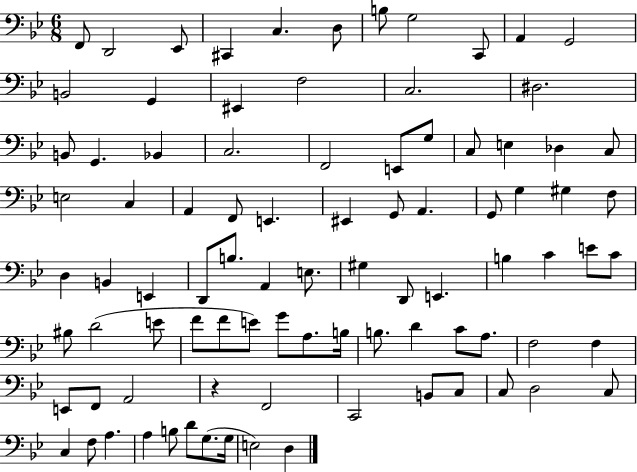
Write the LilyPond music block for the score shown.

{
  \clef bass
  \numericTimeSignature
  \time 6/8
  \key bes \major
  f,8 d,2 ees,8 | cis,4 c4. d8 | b8 g2 c,8 | a,4 g,2 | \break b,2 g,4 | eis,4 f2 | c2. | dis2. | \break b,8 g,4. bes,4 | c2. | f,2 e,8 g8 | c8 e4 des4 c8 | \break e2 c4 | a,4 f,8 e,4. | eis,4 g,8 a,4. | g,8 g4 gis4 f8 | \break d4 b,4 e,4 | d,8 b8. a,4 e8. | gis4 d,8 e,4. | b4 c'4 e'8 c'8 | \break bis8 d'2( e'8 | f'8 f'8 e'8) g'8 a8. b16 | b8. d'4 c'8 a8. | f2 f4 | \break e,8 f,8 a,2 | r4 f,2 | c,2 b,8 c8 | c8 d2 c8 | \break c4 f8 a4. | a4 b8 d'8 g8.( g16 | e2) d4 | \bar "|."
}